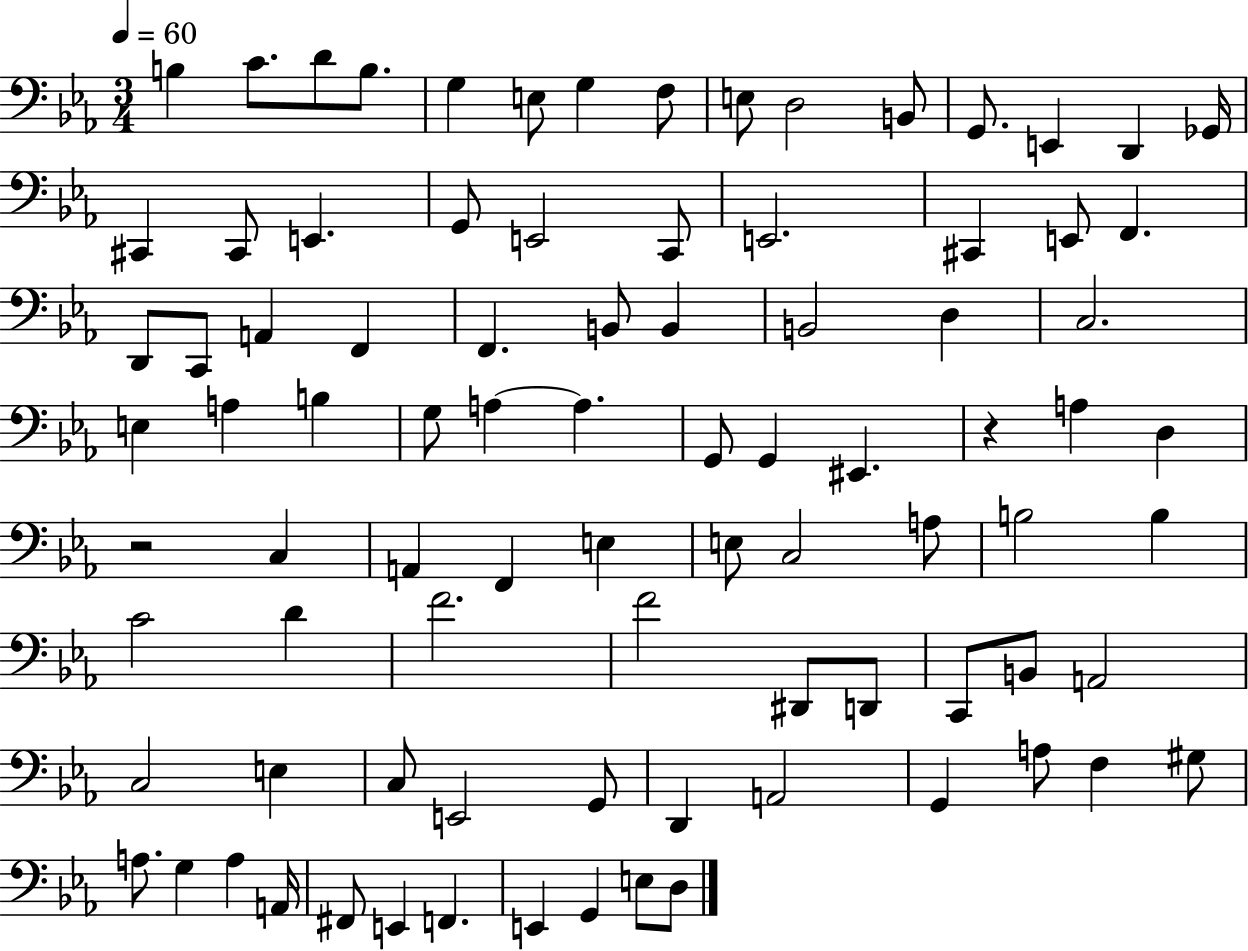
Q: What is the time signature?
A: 3/4